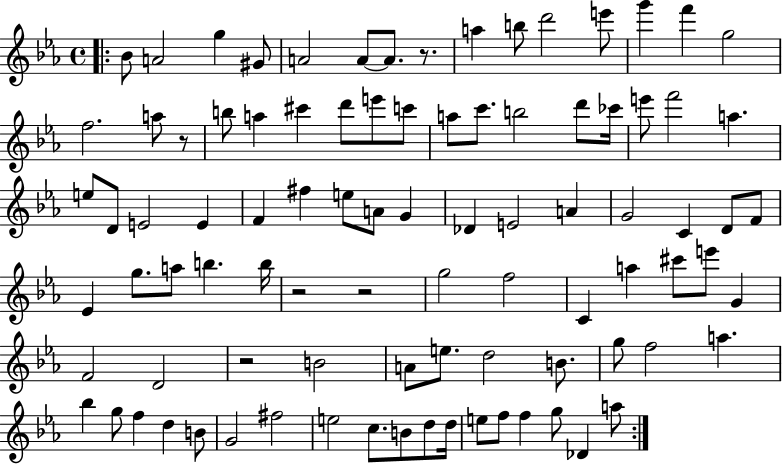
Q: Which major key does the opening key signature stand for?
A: Eb major